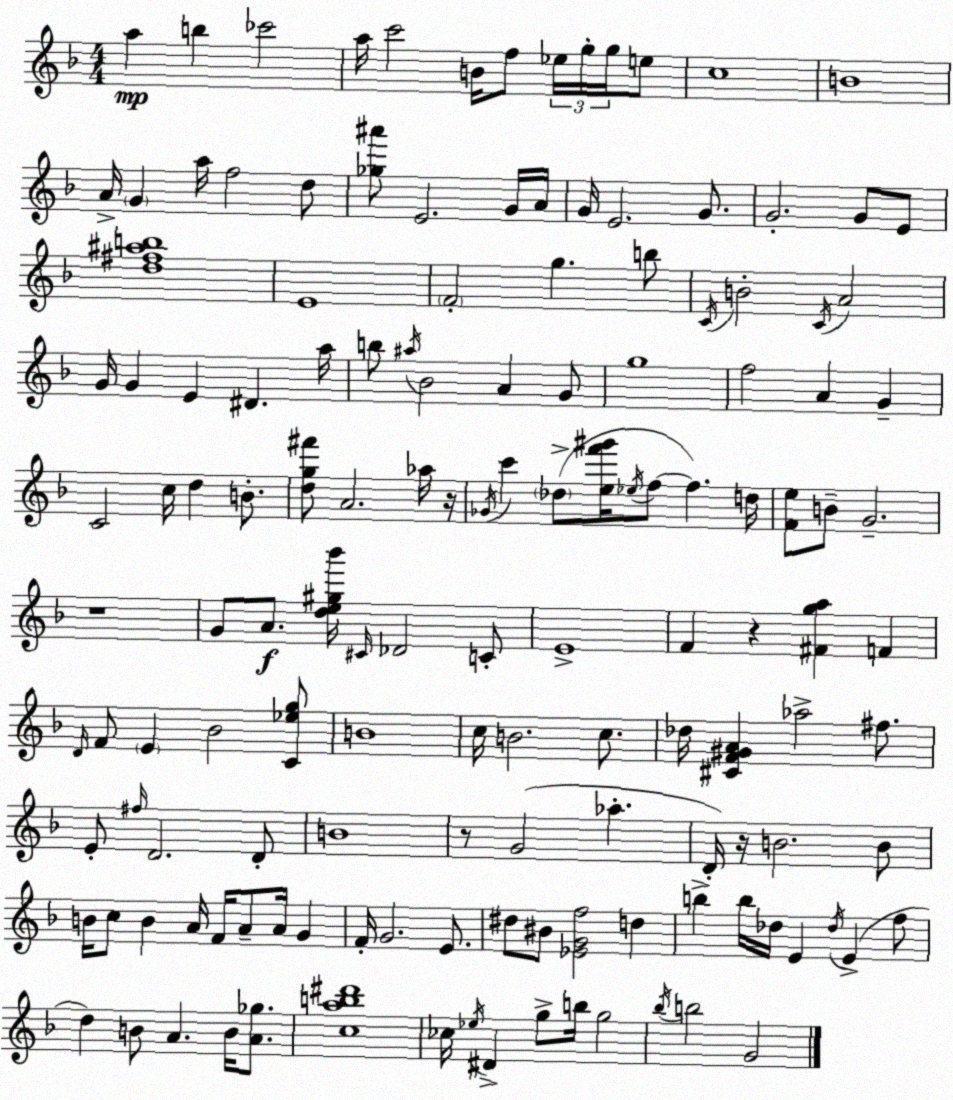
X:1
T:
M:4/4
L:1/8
K:Dm
!mp!a2 =b2 _c'4 | a/2 c'4 =B/2 f (3_e/2 .g/2 g/2 =e | c8 | =B8 |
!accent!A/2 G2 a/2 f4 d | [_g^a'] E6 =G/2 =A/2 | G/2 E6 G3/2 | .G6 G E |
[d^f^a=b]8 | E8 | .F4 g3 =b | {/C/2} .=B4 {/C/2} A4 |
G/2 G2 E2 ^D3 a/2 | =b {/^a/2} _B4 =A2 G | g8 | f4 A2 !tenuto!G2 |
C4 c/2 d2 .=B3/2 | [dg^f'] A6 _a/2 z/2 | {/_G/2} c'2 (!accent!_d [ef'^g']/2 {/_e/2} f- f3) =d/2 | [Fe] !tenuto!=B !tenuto!G6 |
z8 | G !f!A3/2 [de^gb']/2 {^C/2} _D4 .=C | !accent!E8 | F2 z2 [^Fga]2 =F2 |
{D/2} F E2 B4 [C_eg] | =B8 | c/2 =B6 c3/2 | _d/2 [^CF^GA]2 !accent!_a4 ^f3/2 |
.E {^f/2} D6 .D | =B8 | z (G4 ._a3 | .D/2) z/2 =B6 =B |
=B/2 c =B2 A/2 F/2 !tenuto!A A/2 G2 | .F/2 G6 E3/2 | ^d ^B [_EGf]4 =d2 | !accent!=b2 =b/2 _d/2 E2 {/_d/2} (!accent!E2 f |
d2) =B A3 =B/2 [A_g]3/2 | [ca=b^d']8 | _c/2 {/_e/2} !accent!^D2 !accent!g =b/2 g4 | {/b/2} =b4 G4 |]